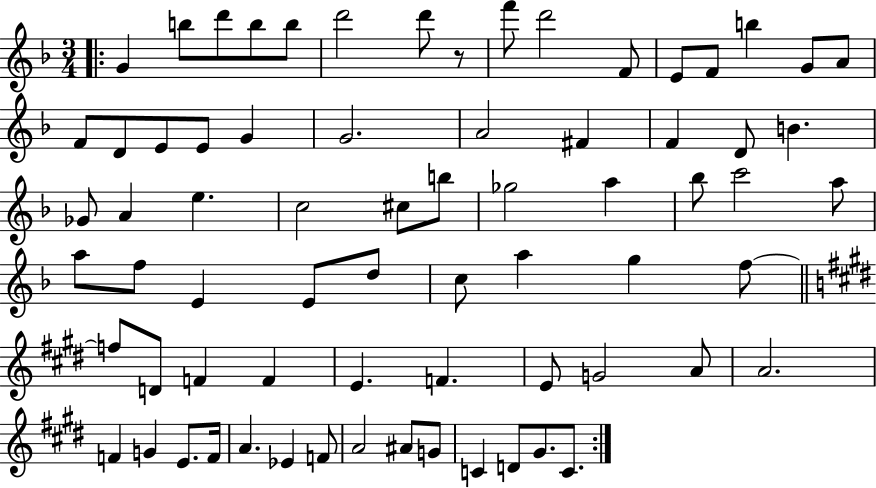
{
  \clef treble
  \numericTimeSignature
  \time 3/4
  \key f \major
  \repeat volta 2 { \bar ".|:" g'4 b''8 d'''8 b''8 b''8 | d'''2 d'''8 r8 | f'''8 d'''2 f'8 | e'8 f'8 b''4 g'8 a'8 | \break f'8 d'8 e'8 e'8 g'4 | g'2. | a'2 fis'4 | f'4 d'8 b'4. | \break ges'8 a'4 e''4. | c''2 cis''8 b''8 | ges''2 a''4 | bes''8 c'''2 a''8 | \break a''8 f''8 e'4 e'8 d''8 | c''8 a''4 g''4 f''8~ | \bar "||" \break \key e \major f''8 d'8 f'4 f'4 | e'4. f'4. | e'8 g'2 a'8 | a'2. | \break f'4 g'4 e'8. f'16 | a'4. ees'4 f'8 | a'2 ais'8 g'8 | c'4 d'8 gis'8. c'8. | \break }
}